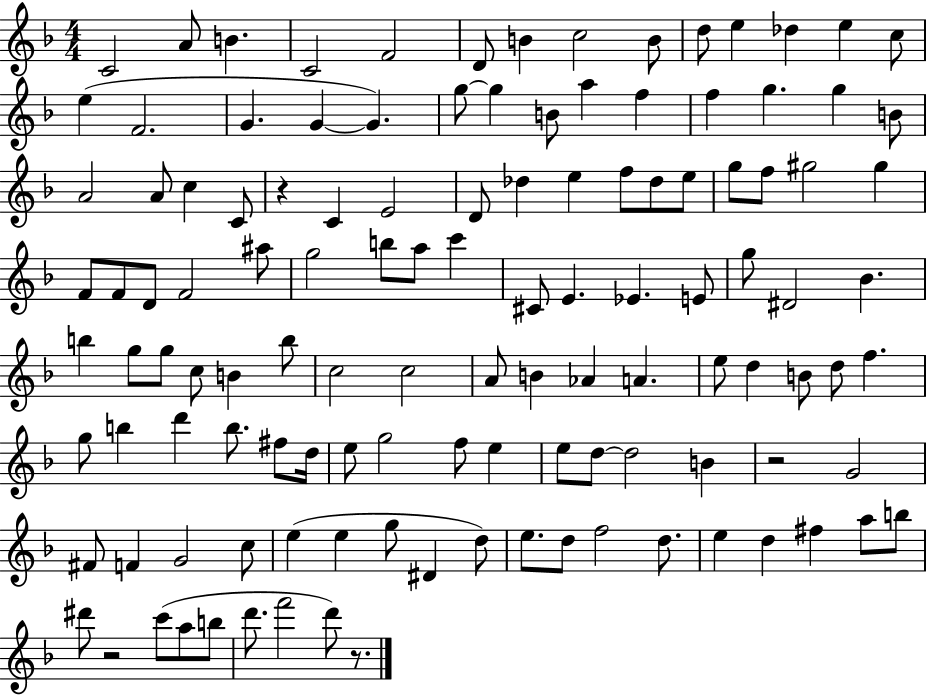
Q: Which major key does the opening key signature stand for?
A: F major